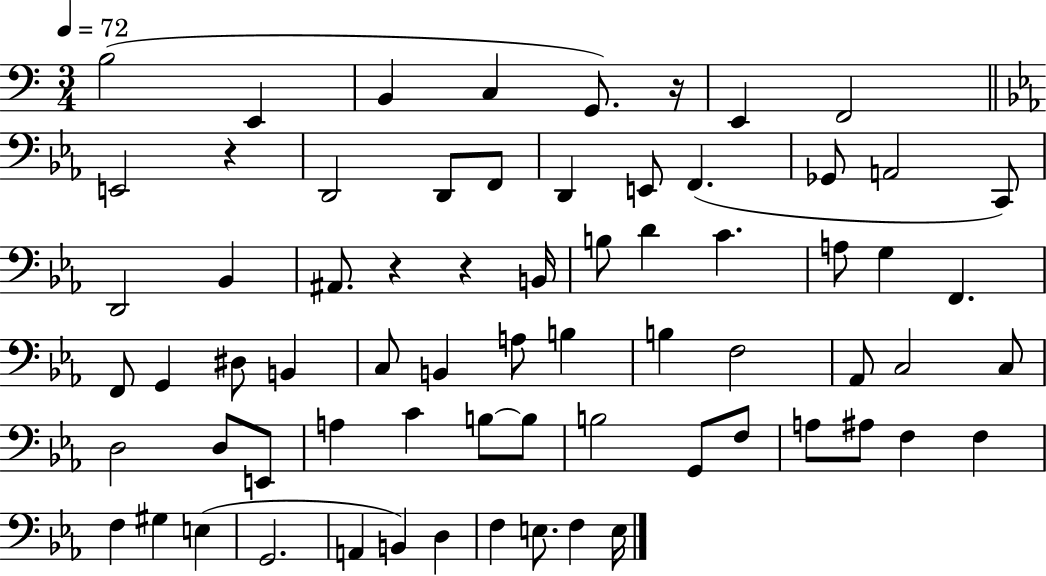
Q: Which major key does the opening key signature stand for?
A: C major